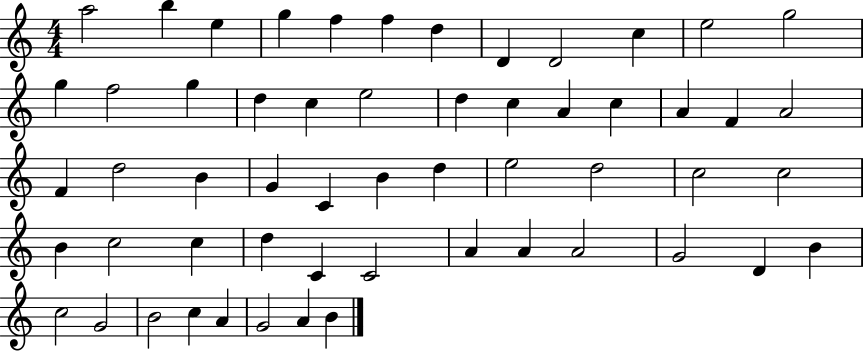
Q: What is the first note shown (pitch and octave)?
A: A5